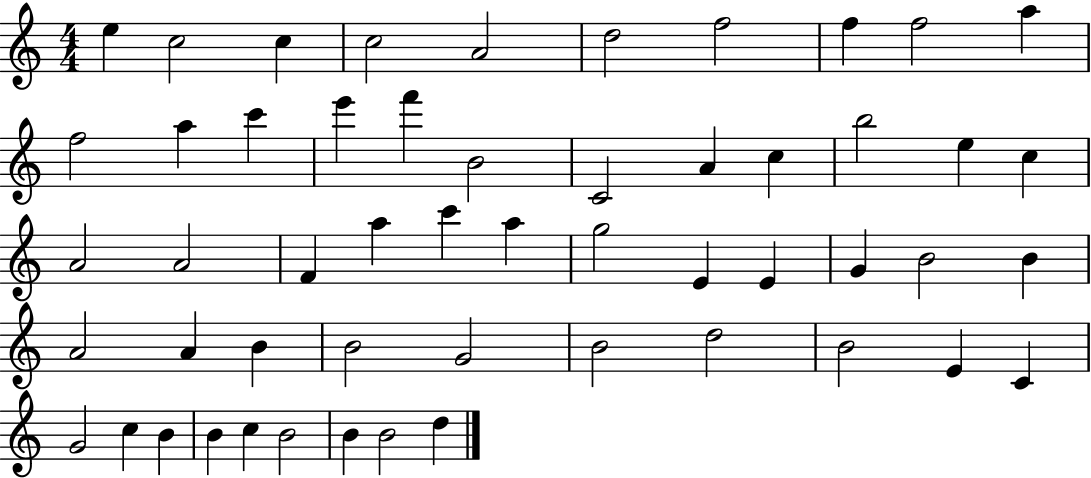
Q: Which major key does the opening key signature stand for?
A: C major